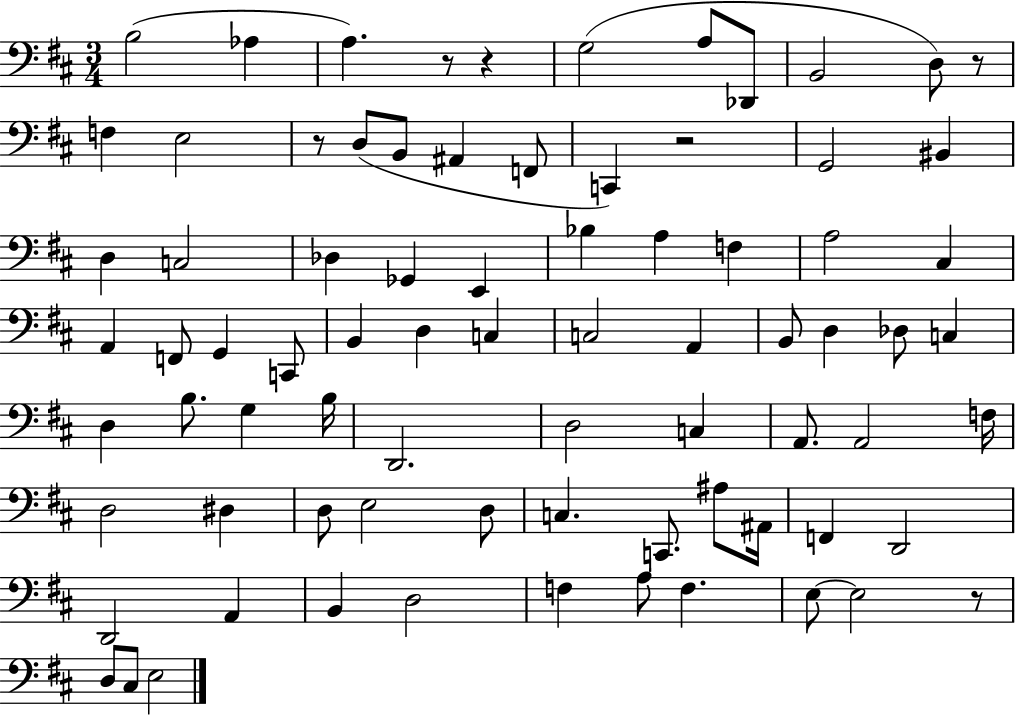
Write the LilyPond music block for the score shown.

{
  \clef bass
  \numericTimeSignature
  \time 3/4
  \key d \major
  b2( aes4 | a4.) r8 r4 | g2( a8 des,8 | b,2 d8) r8 | \break f4 e2 | r8 d8( b,8 ais,4 f,8 | c,4) r2 | g,2 bis,4 | \break d4 c2 | des4 ges,4 e,4 | bes4 a4 f4 | a2 cis4 | \break a,4 f,8 g,4 c,8 | b,4 d4 c4 | c2 a,4 | b,8 d4 des8 c4 | \break d4 b8. g4 b16 | d,2. | d2 c4 | a,8. a,2 f16 | \break d2 dis4 | d8 e2 d8 | c4. c,8. ais8 ais,16 | f,4 d,2 | \break d,2 a,4 | b,4 d2 | f4 a8 f4. | e8~ e2 r8 | \break d8 cis8 e2 | \bar "|."
}